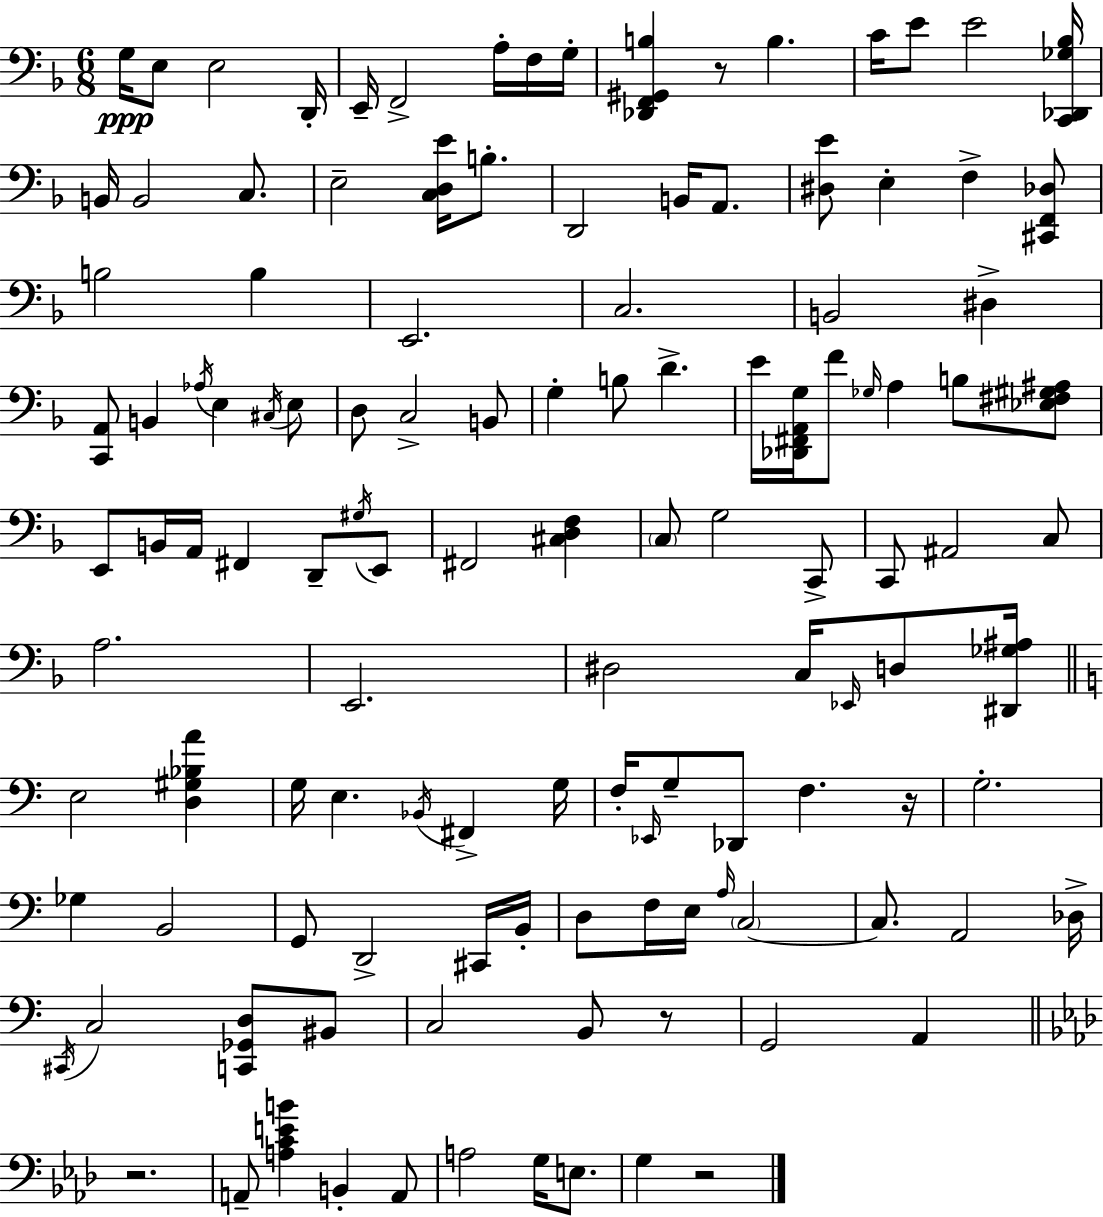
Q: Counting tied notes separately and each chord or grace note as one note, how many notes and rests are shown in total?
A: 123